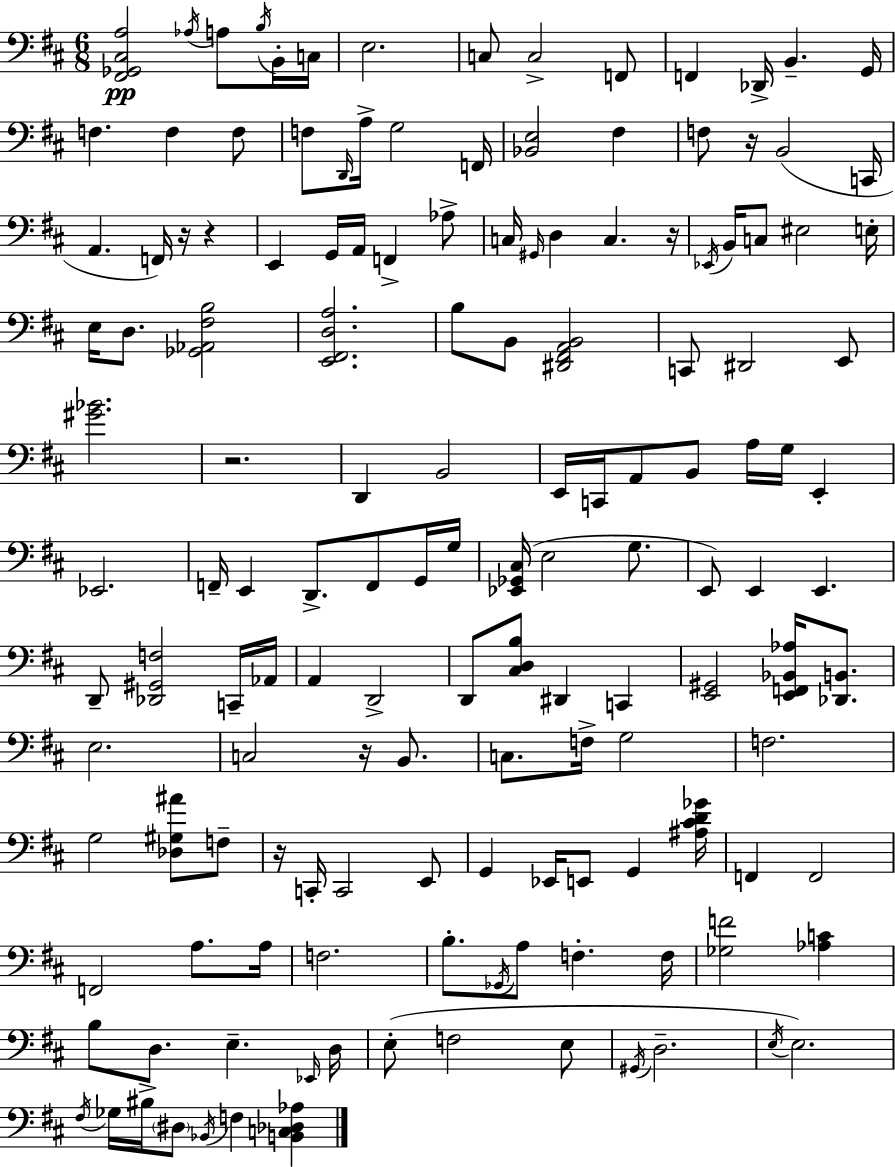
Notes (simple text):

[F#2,Gb2,C#3,A3]/h {Ab3/s} A3/e {B3/s} B2/s C3/s E3/h. C3/e C3/h F2/e F2/q Db2/s B2/q. G2/s F3/q. F3/q F3/e F3/e {D2/s} A3/s G3/h F2/s [Bb2,E3]/h F#3/q F3/e R/s B2/h C2/s A2/q. F2/s R/s R/q E2/q G2/s A2/s F2/q Ab3/e C3/s {G#2/s} D3/q C3/q. R/s {Eb2/s} B2/s C3/e E#3/h E3/s E3/s D3/e. [Gb2,Ab2,F#3,B3]/h [E2,F#2,D3,A3]/h. B3/e B2/e [D#2,F#2,A2,B2]/h C2/e D#2/h E2/e [G#4,Bb4]/h. R/h. D2/q B2/h E2/s C2/s A2/e B2/e A3/s G3/s E2/q Eb2/h. F2/s E2/q D2/e. F2/e G2/s G3/s [Eb2,Gb2,C#3]/s E3/h G3/e. E2/e E2/q E2/q. D2/e [Db2,G#2,F3]/h C2/s Ab2/s A2/q D2/h D2/e [C#3,D3,B3]/e D#2/q C2/q [E2,G#2]/h [E2,F2,Bb2,Ab3]/s [Db2,B2]/e. E3/h. C3/h R/s B2/e. C3/e. F3/s G3/h F3/h. G3/h [Db3,G#3,A#4]/e F3/e R/s C2/s C2/h E2/e G2/q Eb2/s E2/e G2/q [A#3,C#4,D4,Gb4]/s F2/q F2/h F2/h A3/e. A3/s F3/h. B3/e. {Gb2/s} A3/e F3/q. F3/s [Gb3,F4]/h [Ab3,C4]/q B3/e D3/e. E3/q. {Eb2/s} D3/s E3/e F3/h E3/e {G#2/s} D3/h. {E3/s} E3/h. {F#3/s} Gb3/s B#3/s D#3/e {Bb2/s} F3/q [B2,C3,Db3,Ab3]/q